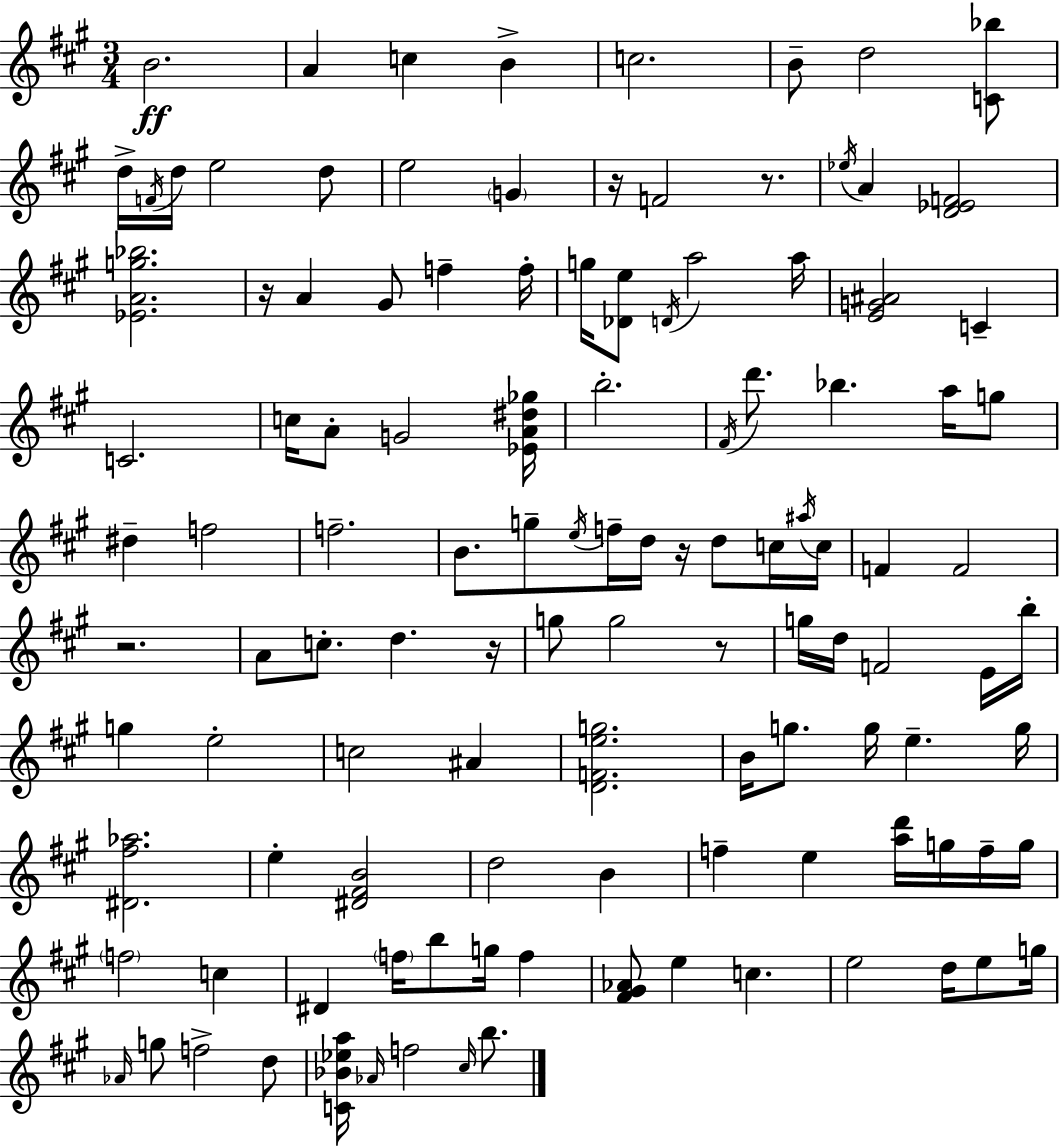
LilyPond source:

{
  \clef treble
  \numericTimeSignature
  \time 3/4
  \key a \major
  b'2.\ff | a'4 c''4 b'4-> | c''2. | b'8-- d''2 <c' bes''>8 | \break d''16-> \acciaccatura { f'16 } d''16 e''2 d''8 | e''2 \parenthesize g'4 | r16 f'2 r8. | \acciaccatura { ees''16 } a'4 <d' ees' f'>2 | \break <ees' a' g'' bes''>2. | r16 a'4 gis'8 f''4-- f''16-. | g''16 <des' e''>8 \acciaccatura { d'16 } a''2 a''16 | <e' g' ais'>2 c'4-- | \break c'2. | c''16 a'8-. g'2 <ees' a' dis'' ges''>16 | b''2.-. | \acciaccatura { fis'16 } d'''8. bes''4. a''16 g''8 | \break dis''4-- f''2 | f''2.-- | b'8. g''8-- \acciaccatura { e''16 } f''16-- d''16 r16 d''8 c''16 \acciaccatura { ais''16 } c''16 | f'4 f'2 | \break r2. | a'8 c''8.-. d''4. r16 | g''8 g''2 r8 | g''16 d''16 f'2 e'16 b''16-. | \break g''4 e''2-. | c''2 ais'4 | <d' f' e'' g''>2. | b'16 g''8. g''16 e''4.-- g''16 | \break <dis' fis'' aes''>2. | e''4-. <dis' fis' b'>2 | d''2 b'4 | f''4-- e''4 <a'' d'''>16 g''16 f''16-- g''16 | \break \parenthesize f''2 c''4 | dis'4 \parenthesize f''16 b''8 g''16 f''4 | <fis' gis' aes'>8 e''4 c''4. | e''2 d''16 e''8 g''16 | \break \grace { aes'16 } g''8 f''2-> d''8 | <c' bes' ees'' a''>16 \grace { aes'16 } f''2 \grace { cis''16 } b''8. | \bar "|."
}